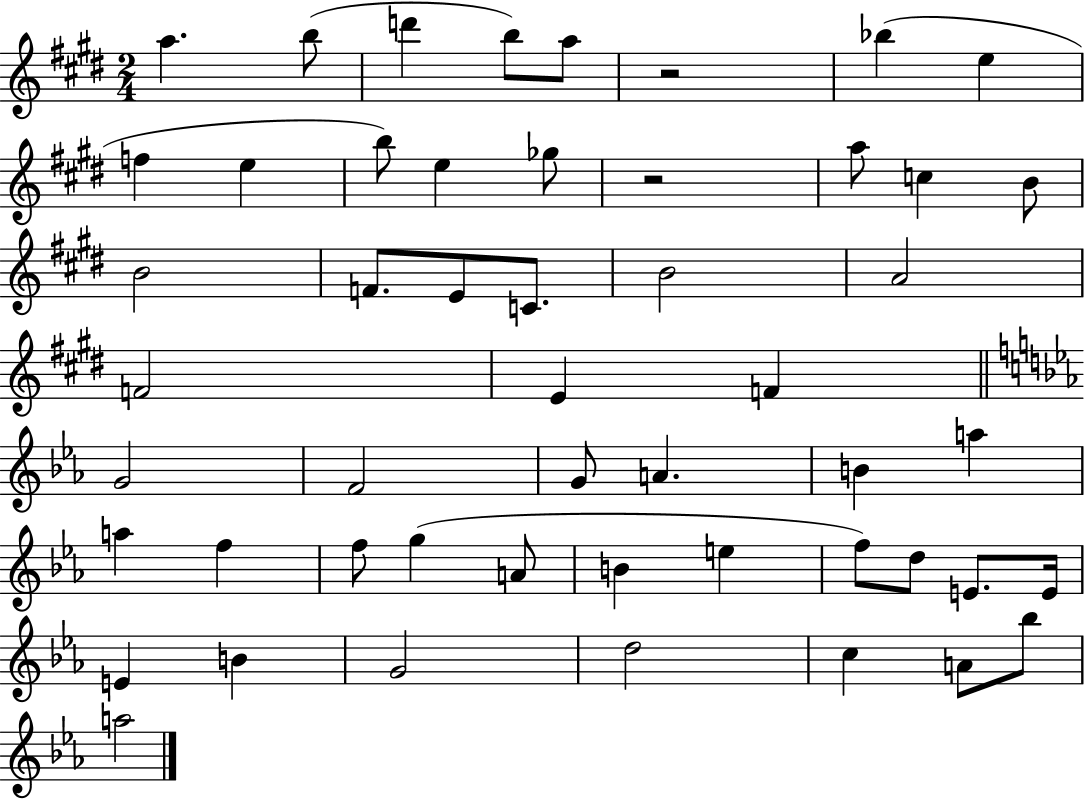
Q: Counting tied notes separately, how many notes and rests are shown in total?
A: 51